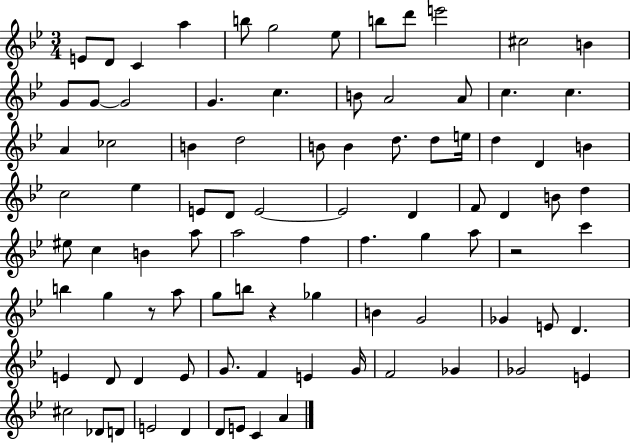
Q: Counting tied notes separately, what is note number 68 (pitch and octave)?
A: D4